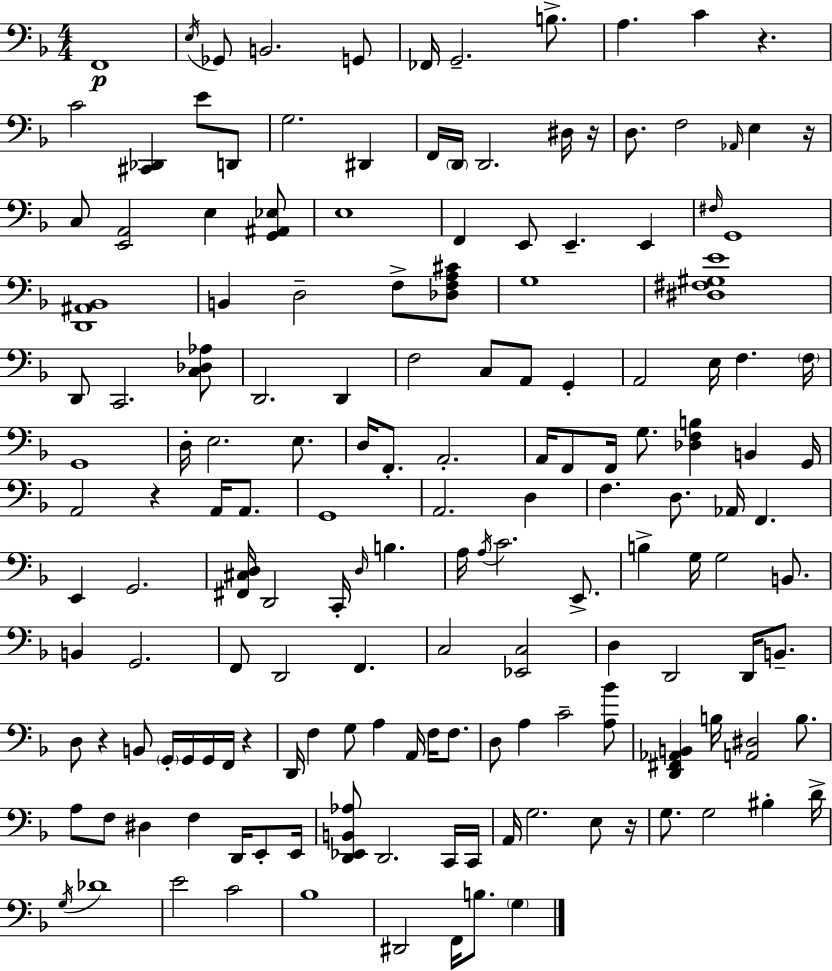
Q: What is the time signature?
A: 4/4